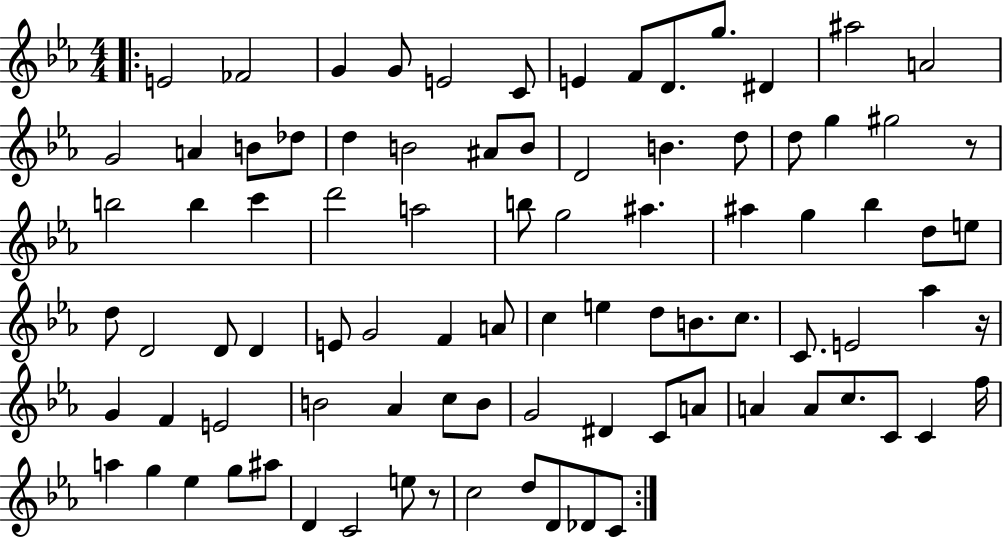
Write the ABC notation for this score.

X:1
T:
M:4/4
L:1/8
K:Eb
|: =E4 _F4 | G2 G =E4 C | =E2 F D3/2 g3/2 ^D2 | ^a4 =A4 |
G4 =A2 =B _d | d2 =B4 ^A =B | D4 =B3 d | d g2 ^g4 z |
=b4 =b2 c'2 | d'4 =a4 | =b g4 ^a3 | ^a2 g2 b2 d =e |
d D4 D D2 | =E G4 F2 =A | c2 =e2 d =B3/2 c3/2 | C3/2 =E4 a2 z/2 |
G2 F2 =E4 | =B4 A2 c =B | G4 ^D2 C =A | =A2 =A c3/2 C C2 f/2 |
=a2 g2 e2 g ^a | D2 C4 =e z | c4 d D _D C :|